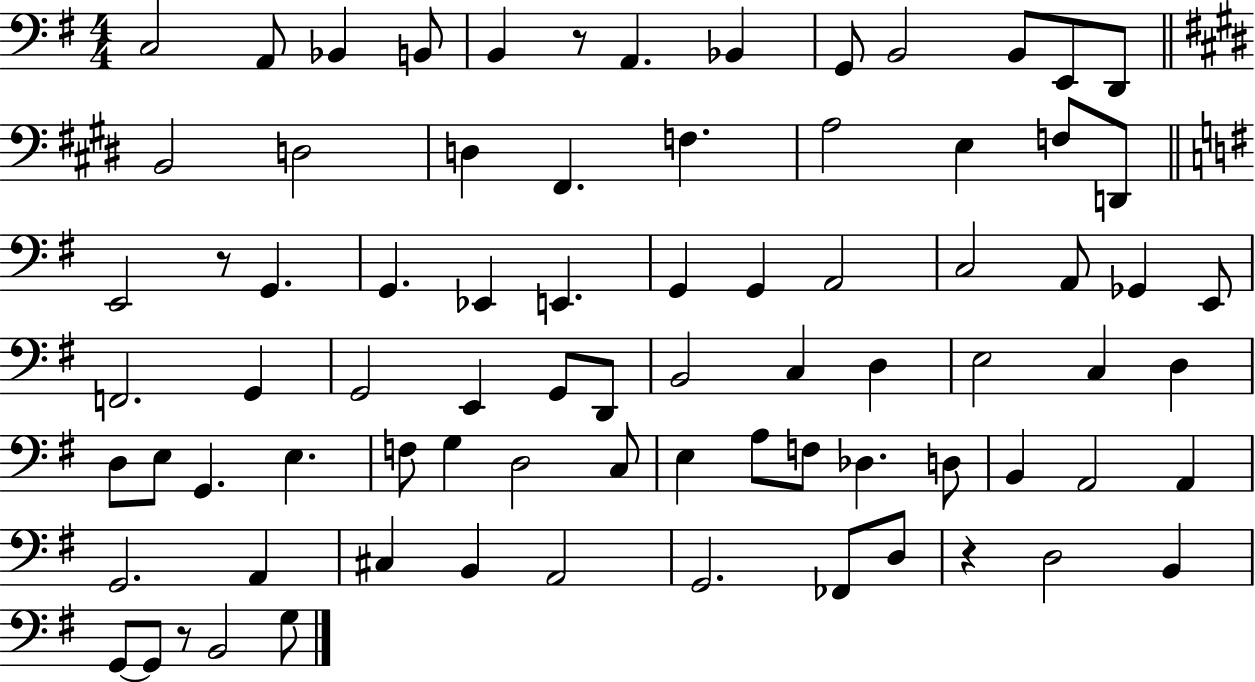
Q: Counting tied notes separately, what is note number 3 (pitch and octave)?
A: Bb2